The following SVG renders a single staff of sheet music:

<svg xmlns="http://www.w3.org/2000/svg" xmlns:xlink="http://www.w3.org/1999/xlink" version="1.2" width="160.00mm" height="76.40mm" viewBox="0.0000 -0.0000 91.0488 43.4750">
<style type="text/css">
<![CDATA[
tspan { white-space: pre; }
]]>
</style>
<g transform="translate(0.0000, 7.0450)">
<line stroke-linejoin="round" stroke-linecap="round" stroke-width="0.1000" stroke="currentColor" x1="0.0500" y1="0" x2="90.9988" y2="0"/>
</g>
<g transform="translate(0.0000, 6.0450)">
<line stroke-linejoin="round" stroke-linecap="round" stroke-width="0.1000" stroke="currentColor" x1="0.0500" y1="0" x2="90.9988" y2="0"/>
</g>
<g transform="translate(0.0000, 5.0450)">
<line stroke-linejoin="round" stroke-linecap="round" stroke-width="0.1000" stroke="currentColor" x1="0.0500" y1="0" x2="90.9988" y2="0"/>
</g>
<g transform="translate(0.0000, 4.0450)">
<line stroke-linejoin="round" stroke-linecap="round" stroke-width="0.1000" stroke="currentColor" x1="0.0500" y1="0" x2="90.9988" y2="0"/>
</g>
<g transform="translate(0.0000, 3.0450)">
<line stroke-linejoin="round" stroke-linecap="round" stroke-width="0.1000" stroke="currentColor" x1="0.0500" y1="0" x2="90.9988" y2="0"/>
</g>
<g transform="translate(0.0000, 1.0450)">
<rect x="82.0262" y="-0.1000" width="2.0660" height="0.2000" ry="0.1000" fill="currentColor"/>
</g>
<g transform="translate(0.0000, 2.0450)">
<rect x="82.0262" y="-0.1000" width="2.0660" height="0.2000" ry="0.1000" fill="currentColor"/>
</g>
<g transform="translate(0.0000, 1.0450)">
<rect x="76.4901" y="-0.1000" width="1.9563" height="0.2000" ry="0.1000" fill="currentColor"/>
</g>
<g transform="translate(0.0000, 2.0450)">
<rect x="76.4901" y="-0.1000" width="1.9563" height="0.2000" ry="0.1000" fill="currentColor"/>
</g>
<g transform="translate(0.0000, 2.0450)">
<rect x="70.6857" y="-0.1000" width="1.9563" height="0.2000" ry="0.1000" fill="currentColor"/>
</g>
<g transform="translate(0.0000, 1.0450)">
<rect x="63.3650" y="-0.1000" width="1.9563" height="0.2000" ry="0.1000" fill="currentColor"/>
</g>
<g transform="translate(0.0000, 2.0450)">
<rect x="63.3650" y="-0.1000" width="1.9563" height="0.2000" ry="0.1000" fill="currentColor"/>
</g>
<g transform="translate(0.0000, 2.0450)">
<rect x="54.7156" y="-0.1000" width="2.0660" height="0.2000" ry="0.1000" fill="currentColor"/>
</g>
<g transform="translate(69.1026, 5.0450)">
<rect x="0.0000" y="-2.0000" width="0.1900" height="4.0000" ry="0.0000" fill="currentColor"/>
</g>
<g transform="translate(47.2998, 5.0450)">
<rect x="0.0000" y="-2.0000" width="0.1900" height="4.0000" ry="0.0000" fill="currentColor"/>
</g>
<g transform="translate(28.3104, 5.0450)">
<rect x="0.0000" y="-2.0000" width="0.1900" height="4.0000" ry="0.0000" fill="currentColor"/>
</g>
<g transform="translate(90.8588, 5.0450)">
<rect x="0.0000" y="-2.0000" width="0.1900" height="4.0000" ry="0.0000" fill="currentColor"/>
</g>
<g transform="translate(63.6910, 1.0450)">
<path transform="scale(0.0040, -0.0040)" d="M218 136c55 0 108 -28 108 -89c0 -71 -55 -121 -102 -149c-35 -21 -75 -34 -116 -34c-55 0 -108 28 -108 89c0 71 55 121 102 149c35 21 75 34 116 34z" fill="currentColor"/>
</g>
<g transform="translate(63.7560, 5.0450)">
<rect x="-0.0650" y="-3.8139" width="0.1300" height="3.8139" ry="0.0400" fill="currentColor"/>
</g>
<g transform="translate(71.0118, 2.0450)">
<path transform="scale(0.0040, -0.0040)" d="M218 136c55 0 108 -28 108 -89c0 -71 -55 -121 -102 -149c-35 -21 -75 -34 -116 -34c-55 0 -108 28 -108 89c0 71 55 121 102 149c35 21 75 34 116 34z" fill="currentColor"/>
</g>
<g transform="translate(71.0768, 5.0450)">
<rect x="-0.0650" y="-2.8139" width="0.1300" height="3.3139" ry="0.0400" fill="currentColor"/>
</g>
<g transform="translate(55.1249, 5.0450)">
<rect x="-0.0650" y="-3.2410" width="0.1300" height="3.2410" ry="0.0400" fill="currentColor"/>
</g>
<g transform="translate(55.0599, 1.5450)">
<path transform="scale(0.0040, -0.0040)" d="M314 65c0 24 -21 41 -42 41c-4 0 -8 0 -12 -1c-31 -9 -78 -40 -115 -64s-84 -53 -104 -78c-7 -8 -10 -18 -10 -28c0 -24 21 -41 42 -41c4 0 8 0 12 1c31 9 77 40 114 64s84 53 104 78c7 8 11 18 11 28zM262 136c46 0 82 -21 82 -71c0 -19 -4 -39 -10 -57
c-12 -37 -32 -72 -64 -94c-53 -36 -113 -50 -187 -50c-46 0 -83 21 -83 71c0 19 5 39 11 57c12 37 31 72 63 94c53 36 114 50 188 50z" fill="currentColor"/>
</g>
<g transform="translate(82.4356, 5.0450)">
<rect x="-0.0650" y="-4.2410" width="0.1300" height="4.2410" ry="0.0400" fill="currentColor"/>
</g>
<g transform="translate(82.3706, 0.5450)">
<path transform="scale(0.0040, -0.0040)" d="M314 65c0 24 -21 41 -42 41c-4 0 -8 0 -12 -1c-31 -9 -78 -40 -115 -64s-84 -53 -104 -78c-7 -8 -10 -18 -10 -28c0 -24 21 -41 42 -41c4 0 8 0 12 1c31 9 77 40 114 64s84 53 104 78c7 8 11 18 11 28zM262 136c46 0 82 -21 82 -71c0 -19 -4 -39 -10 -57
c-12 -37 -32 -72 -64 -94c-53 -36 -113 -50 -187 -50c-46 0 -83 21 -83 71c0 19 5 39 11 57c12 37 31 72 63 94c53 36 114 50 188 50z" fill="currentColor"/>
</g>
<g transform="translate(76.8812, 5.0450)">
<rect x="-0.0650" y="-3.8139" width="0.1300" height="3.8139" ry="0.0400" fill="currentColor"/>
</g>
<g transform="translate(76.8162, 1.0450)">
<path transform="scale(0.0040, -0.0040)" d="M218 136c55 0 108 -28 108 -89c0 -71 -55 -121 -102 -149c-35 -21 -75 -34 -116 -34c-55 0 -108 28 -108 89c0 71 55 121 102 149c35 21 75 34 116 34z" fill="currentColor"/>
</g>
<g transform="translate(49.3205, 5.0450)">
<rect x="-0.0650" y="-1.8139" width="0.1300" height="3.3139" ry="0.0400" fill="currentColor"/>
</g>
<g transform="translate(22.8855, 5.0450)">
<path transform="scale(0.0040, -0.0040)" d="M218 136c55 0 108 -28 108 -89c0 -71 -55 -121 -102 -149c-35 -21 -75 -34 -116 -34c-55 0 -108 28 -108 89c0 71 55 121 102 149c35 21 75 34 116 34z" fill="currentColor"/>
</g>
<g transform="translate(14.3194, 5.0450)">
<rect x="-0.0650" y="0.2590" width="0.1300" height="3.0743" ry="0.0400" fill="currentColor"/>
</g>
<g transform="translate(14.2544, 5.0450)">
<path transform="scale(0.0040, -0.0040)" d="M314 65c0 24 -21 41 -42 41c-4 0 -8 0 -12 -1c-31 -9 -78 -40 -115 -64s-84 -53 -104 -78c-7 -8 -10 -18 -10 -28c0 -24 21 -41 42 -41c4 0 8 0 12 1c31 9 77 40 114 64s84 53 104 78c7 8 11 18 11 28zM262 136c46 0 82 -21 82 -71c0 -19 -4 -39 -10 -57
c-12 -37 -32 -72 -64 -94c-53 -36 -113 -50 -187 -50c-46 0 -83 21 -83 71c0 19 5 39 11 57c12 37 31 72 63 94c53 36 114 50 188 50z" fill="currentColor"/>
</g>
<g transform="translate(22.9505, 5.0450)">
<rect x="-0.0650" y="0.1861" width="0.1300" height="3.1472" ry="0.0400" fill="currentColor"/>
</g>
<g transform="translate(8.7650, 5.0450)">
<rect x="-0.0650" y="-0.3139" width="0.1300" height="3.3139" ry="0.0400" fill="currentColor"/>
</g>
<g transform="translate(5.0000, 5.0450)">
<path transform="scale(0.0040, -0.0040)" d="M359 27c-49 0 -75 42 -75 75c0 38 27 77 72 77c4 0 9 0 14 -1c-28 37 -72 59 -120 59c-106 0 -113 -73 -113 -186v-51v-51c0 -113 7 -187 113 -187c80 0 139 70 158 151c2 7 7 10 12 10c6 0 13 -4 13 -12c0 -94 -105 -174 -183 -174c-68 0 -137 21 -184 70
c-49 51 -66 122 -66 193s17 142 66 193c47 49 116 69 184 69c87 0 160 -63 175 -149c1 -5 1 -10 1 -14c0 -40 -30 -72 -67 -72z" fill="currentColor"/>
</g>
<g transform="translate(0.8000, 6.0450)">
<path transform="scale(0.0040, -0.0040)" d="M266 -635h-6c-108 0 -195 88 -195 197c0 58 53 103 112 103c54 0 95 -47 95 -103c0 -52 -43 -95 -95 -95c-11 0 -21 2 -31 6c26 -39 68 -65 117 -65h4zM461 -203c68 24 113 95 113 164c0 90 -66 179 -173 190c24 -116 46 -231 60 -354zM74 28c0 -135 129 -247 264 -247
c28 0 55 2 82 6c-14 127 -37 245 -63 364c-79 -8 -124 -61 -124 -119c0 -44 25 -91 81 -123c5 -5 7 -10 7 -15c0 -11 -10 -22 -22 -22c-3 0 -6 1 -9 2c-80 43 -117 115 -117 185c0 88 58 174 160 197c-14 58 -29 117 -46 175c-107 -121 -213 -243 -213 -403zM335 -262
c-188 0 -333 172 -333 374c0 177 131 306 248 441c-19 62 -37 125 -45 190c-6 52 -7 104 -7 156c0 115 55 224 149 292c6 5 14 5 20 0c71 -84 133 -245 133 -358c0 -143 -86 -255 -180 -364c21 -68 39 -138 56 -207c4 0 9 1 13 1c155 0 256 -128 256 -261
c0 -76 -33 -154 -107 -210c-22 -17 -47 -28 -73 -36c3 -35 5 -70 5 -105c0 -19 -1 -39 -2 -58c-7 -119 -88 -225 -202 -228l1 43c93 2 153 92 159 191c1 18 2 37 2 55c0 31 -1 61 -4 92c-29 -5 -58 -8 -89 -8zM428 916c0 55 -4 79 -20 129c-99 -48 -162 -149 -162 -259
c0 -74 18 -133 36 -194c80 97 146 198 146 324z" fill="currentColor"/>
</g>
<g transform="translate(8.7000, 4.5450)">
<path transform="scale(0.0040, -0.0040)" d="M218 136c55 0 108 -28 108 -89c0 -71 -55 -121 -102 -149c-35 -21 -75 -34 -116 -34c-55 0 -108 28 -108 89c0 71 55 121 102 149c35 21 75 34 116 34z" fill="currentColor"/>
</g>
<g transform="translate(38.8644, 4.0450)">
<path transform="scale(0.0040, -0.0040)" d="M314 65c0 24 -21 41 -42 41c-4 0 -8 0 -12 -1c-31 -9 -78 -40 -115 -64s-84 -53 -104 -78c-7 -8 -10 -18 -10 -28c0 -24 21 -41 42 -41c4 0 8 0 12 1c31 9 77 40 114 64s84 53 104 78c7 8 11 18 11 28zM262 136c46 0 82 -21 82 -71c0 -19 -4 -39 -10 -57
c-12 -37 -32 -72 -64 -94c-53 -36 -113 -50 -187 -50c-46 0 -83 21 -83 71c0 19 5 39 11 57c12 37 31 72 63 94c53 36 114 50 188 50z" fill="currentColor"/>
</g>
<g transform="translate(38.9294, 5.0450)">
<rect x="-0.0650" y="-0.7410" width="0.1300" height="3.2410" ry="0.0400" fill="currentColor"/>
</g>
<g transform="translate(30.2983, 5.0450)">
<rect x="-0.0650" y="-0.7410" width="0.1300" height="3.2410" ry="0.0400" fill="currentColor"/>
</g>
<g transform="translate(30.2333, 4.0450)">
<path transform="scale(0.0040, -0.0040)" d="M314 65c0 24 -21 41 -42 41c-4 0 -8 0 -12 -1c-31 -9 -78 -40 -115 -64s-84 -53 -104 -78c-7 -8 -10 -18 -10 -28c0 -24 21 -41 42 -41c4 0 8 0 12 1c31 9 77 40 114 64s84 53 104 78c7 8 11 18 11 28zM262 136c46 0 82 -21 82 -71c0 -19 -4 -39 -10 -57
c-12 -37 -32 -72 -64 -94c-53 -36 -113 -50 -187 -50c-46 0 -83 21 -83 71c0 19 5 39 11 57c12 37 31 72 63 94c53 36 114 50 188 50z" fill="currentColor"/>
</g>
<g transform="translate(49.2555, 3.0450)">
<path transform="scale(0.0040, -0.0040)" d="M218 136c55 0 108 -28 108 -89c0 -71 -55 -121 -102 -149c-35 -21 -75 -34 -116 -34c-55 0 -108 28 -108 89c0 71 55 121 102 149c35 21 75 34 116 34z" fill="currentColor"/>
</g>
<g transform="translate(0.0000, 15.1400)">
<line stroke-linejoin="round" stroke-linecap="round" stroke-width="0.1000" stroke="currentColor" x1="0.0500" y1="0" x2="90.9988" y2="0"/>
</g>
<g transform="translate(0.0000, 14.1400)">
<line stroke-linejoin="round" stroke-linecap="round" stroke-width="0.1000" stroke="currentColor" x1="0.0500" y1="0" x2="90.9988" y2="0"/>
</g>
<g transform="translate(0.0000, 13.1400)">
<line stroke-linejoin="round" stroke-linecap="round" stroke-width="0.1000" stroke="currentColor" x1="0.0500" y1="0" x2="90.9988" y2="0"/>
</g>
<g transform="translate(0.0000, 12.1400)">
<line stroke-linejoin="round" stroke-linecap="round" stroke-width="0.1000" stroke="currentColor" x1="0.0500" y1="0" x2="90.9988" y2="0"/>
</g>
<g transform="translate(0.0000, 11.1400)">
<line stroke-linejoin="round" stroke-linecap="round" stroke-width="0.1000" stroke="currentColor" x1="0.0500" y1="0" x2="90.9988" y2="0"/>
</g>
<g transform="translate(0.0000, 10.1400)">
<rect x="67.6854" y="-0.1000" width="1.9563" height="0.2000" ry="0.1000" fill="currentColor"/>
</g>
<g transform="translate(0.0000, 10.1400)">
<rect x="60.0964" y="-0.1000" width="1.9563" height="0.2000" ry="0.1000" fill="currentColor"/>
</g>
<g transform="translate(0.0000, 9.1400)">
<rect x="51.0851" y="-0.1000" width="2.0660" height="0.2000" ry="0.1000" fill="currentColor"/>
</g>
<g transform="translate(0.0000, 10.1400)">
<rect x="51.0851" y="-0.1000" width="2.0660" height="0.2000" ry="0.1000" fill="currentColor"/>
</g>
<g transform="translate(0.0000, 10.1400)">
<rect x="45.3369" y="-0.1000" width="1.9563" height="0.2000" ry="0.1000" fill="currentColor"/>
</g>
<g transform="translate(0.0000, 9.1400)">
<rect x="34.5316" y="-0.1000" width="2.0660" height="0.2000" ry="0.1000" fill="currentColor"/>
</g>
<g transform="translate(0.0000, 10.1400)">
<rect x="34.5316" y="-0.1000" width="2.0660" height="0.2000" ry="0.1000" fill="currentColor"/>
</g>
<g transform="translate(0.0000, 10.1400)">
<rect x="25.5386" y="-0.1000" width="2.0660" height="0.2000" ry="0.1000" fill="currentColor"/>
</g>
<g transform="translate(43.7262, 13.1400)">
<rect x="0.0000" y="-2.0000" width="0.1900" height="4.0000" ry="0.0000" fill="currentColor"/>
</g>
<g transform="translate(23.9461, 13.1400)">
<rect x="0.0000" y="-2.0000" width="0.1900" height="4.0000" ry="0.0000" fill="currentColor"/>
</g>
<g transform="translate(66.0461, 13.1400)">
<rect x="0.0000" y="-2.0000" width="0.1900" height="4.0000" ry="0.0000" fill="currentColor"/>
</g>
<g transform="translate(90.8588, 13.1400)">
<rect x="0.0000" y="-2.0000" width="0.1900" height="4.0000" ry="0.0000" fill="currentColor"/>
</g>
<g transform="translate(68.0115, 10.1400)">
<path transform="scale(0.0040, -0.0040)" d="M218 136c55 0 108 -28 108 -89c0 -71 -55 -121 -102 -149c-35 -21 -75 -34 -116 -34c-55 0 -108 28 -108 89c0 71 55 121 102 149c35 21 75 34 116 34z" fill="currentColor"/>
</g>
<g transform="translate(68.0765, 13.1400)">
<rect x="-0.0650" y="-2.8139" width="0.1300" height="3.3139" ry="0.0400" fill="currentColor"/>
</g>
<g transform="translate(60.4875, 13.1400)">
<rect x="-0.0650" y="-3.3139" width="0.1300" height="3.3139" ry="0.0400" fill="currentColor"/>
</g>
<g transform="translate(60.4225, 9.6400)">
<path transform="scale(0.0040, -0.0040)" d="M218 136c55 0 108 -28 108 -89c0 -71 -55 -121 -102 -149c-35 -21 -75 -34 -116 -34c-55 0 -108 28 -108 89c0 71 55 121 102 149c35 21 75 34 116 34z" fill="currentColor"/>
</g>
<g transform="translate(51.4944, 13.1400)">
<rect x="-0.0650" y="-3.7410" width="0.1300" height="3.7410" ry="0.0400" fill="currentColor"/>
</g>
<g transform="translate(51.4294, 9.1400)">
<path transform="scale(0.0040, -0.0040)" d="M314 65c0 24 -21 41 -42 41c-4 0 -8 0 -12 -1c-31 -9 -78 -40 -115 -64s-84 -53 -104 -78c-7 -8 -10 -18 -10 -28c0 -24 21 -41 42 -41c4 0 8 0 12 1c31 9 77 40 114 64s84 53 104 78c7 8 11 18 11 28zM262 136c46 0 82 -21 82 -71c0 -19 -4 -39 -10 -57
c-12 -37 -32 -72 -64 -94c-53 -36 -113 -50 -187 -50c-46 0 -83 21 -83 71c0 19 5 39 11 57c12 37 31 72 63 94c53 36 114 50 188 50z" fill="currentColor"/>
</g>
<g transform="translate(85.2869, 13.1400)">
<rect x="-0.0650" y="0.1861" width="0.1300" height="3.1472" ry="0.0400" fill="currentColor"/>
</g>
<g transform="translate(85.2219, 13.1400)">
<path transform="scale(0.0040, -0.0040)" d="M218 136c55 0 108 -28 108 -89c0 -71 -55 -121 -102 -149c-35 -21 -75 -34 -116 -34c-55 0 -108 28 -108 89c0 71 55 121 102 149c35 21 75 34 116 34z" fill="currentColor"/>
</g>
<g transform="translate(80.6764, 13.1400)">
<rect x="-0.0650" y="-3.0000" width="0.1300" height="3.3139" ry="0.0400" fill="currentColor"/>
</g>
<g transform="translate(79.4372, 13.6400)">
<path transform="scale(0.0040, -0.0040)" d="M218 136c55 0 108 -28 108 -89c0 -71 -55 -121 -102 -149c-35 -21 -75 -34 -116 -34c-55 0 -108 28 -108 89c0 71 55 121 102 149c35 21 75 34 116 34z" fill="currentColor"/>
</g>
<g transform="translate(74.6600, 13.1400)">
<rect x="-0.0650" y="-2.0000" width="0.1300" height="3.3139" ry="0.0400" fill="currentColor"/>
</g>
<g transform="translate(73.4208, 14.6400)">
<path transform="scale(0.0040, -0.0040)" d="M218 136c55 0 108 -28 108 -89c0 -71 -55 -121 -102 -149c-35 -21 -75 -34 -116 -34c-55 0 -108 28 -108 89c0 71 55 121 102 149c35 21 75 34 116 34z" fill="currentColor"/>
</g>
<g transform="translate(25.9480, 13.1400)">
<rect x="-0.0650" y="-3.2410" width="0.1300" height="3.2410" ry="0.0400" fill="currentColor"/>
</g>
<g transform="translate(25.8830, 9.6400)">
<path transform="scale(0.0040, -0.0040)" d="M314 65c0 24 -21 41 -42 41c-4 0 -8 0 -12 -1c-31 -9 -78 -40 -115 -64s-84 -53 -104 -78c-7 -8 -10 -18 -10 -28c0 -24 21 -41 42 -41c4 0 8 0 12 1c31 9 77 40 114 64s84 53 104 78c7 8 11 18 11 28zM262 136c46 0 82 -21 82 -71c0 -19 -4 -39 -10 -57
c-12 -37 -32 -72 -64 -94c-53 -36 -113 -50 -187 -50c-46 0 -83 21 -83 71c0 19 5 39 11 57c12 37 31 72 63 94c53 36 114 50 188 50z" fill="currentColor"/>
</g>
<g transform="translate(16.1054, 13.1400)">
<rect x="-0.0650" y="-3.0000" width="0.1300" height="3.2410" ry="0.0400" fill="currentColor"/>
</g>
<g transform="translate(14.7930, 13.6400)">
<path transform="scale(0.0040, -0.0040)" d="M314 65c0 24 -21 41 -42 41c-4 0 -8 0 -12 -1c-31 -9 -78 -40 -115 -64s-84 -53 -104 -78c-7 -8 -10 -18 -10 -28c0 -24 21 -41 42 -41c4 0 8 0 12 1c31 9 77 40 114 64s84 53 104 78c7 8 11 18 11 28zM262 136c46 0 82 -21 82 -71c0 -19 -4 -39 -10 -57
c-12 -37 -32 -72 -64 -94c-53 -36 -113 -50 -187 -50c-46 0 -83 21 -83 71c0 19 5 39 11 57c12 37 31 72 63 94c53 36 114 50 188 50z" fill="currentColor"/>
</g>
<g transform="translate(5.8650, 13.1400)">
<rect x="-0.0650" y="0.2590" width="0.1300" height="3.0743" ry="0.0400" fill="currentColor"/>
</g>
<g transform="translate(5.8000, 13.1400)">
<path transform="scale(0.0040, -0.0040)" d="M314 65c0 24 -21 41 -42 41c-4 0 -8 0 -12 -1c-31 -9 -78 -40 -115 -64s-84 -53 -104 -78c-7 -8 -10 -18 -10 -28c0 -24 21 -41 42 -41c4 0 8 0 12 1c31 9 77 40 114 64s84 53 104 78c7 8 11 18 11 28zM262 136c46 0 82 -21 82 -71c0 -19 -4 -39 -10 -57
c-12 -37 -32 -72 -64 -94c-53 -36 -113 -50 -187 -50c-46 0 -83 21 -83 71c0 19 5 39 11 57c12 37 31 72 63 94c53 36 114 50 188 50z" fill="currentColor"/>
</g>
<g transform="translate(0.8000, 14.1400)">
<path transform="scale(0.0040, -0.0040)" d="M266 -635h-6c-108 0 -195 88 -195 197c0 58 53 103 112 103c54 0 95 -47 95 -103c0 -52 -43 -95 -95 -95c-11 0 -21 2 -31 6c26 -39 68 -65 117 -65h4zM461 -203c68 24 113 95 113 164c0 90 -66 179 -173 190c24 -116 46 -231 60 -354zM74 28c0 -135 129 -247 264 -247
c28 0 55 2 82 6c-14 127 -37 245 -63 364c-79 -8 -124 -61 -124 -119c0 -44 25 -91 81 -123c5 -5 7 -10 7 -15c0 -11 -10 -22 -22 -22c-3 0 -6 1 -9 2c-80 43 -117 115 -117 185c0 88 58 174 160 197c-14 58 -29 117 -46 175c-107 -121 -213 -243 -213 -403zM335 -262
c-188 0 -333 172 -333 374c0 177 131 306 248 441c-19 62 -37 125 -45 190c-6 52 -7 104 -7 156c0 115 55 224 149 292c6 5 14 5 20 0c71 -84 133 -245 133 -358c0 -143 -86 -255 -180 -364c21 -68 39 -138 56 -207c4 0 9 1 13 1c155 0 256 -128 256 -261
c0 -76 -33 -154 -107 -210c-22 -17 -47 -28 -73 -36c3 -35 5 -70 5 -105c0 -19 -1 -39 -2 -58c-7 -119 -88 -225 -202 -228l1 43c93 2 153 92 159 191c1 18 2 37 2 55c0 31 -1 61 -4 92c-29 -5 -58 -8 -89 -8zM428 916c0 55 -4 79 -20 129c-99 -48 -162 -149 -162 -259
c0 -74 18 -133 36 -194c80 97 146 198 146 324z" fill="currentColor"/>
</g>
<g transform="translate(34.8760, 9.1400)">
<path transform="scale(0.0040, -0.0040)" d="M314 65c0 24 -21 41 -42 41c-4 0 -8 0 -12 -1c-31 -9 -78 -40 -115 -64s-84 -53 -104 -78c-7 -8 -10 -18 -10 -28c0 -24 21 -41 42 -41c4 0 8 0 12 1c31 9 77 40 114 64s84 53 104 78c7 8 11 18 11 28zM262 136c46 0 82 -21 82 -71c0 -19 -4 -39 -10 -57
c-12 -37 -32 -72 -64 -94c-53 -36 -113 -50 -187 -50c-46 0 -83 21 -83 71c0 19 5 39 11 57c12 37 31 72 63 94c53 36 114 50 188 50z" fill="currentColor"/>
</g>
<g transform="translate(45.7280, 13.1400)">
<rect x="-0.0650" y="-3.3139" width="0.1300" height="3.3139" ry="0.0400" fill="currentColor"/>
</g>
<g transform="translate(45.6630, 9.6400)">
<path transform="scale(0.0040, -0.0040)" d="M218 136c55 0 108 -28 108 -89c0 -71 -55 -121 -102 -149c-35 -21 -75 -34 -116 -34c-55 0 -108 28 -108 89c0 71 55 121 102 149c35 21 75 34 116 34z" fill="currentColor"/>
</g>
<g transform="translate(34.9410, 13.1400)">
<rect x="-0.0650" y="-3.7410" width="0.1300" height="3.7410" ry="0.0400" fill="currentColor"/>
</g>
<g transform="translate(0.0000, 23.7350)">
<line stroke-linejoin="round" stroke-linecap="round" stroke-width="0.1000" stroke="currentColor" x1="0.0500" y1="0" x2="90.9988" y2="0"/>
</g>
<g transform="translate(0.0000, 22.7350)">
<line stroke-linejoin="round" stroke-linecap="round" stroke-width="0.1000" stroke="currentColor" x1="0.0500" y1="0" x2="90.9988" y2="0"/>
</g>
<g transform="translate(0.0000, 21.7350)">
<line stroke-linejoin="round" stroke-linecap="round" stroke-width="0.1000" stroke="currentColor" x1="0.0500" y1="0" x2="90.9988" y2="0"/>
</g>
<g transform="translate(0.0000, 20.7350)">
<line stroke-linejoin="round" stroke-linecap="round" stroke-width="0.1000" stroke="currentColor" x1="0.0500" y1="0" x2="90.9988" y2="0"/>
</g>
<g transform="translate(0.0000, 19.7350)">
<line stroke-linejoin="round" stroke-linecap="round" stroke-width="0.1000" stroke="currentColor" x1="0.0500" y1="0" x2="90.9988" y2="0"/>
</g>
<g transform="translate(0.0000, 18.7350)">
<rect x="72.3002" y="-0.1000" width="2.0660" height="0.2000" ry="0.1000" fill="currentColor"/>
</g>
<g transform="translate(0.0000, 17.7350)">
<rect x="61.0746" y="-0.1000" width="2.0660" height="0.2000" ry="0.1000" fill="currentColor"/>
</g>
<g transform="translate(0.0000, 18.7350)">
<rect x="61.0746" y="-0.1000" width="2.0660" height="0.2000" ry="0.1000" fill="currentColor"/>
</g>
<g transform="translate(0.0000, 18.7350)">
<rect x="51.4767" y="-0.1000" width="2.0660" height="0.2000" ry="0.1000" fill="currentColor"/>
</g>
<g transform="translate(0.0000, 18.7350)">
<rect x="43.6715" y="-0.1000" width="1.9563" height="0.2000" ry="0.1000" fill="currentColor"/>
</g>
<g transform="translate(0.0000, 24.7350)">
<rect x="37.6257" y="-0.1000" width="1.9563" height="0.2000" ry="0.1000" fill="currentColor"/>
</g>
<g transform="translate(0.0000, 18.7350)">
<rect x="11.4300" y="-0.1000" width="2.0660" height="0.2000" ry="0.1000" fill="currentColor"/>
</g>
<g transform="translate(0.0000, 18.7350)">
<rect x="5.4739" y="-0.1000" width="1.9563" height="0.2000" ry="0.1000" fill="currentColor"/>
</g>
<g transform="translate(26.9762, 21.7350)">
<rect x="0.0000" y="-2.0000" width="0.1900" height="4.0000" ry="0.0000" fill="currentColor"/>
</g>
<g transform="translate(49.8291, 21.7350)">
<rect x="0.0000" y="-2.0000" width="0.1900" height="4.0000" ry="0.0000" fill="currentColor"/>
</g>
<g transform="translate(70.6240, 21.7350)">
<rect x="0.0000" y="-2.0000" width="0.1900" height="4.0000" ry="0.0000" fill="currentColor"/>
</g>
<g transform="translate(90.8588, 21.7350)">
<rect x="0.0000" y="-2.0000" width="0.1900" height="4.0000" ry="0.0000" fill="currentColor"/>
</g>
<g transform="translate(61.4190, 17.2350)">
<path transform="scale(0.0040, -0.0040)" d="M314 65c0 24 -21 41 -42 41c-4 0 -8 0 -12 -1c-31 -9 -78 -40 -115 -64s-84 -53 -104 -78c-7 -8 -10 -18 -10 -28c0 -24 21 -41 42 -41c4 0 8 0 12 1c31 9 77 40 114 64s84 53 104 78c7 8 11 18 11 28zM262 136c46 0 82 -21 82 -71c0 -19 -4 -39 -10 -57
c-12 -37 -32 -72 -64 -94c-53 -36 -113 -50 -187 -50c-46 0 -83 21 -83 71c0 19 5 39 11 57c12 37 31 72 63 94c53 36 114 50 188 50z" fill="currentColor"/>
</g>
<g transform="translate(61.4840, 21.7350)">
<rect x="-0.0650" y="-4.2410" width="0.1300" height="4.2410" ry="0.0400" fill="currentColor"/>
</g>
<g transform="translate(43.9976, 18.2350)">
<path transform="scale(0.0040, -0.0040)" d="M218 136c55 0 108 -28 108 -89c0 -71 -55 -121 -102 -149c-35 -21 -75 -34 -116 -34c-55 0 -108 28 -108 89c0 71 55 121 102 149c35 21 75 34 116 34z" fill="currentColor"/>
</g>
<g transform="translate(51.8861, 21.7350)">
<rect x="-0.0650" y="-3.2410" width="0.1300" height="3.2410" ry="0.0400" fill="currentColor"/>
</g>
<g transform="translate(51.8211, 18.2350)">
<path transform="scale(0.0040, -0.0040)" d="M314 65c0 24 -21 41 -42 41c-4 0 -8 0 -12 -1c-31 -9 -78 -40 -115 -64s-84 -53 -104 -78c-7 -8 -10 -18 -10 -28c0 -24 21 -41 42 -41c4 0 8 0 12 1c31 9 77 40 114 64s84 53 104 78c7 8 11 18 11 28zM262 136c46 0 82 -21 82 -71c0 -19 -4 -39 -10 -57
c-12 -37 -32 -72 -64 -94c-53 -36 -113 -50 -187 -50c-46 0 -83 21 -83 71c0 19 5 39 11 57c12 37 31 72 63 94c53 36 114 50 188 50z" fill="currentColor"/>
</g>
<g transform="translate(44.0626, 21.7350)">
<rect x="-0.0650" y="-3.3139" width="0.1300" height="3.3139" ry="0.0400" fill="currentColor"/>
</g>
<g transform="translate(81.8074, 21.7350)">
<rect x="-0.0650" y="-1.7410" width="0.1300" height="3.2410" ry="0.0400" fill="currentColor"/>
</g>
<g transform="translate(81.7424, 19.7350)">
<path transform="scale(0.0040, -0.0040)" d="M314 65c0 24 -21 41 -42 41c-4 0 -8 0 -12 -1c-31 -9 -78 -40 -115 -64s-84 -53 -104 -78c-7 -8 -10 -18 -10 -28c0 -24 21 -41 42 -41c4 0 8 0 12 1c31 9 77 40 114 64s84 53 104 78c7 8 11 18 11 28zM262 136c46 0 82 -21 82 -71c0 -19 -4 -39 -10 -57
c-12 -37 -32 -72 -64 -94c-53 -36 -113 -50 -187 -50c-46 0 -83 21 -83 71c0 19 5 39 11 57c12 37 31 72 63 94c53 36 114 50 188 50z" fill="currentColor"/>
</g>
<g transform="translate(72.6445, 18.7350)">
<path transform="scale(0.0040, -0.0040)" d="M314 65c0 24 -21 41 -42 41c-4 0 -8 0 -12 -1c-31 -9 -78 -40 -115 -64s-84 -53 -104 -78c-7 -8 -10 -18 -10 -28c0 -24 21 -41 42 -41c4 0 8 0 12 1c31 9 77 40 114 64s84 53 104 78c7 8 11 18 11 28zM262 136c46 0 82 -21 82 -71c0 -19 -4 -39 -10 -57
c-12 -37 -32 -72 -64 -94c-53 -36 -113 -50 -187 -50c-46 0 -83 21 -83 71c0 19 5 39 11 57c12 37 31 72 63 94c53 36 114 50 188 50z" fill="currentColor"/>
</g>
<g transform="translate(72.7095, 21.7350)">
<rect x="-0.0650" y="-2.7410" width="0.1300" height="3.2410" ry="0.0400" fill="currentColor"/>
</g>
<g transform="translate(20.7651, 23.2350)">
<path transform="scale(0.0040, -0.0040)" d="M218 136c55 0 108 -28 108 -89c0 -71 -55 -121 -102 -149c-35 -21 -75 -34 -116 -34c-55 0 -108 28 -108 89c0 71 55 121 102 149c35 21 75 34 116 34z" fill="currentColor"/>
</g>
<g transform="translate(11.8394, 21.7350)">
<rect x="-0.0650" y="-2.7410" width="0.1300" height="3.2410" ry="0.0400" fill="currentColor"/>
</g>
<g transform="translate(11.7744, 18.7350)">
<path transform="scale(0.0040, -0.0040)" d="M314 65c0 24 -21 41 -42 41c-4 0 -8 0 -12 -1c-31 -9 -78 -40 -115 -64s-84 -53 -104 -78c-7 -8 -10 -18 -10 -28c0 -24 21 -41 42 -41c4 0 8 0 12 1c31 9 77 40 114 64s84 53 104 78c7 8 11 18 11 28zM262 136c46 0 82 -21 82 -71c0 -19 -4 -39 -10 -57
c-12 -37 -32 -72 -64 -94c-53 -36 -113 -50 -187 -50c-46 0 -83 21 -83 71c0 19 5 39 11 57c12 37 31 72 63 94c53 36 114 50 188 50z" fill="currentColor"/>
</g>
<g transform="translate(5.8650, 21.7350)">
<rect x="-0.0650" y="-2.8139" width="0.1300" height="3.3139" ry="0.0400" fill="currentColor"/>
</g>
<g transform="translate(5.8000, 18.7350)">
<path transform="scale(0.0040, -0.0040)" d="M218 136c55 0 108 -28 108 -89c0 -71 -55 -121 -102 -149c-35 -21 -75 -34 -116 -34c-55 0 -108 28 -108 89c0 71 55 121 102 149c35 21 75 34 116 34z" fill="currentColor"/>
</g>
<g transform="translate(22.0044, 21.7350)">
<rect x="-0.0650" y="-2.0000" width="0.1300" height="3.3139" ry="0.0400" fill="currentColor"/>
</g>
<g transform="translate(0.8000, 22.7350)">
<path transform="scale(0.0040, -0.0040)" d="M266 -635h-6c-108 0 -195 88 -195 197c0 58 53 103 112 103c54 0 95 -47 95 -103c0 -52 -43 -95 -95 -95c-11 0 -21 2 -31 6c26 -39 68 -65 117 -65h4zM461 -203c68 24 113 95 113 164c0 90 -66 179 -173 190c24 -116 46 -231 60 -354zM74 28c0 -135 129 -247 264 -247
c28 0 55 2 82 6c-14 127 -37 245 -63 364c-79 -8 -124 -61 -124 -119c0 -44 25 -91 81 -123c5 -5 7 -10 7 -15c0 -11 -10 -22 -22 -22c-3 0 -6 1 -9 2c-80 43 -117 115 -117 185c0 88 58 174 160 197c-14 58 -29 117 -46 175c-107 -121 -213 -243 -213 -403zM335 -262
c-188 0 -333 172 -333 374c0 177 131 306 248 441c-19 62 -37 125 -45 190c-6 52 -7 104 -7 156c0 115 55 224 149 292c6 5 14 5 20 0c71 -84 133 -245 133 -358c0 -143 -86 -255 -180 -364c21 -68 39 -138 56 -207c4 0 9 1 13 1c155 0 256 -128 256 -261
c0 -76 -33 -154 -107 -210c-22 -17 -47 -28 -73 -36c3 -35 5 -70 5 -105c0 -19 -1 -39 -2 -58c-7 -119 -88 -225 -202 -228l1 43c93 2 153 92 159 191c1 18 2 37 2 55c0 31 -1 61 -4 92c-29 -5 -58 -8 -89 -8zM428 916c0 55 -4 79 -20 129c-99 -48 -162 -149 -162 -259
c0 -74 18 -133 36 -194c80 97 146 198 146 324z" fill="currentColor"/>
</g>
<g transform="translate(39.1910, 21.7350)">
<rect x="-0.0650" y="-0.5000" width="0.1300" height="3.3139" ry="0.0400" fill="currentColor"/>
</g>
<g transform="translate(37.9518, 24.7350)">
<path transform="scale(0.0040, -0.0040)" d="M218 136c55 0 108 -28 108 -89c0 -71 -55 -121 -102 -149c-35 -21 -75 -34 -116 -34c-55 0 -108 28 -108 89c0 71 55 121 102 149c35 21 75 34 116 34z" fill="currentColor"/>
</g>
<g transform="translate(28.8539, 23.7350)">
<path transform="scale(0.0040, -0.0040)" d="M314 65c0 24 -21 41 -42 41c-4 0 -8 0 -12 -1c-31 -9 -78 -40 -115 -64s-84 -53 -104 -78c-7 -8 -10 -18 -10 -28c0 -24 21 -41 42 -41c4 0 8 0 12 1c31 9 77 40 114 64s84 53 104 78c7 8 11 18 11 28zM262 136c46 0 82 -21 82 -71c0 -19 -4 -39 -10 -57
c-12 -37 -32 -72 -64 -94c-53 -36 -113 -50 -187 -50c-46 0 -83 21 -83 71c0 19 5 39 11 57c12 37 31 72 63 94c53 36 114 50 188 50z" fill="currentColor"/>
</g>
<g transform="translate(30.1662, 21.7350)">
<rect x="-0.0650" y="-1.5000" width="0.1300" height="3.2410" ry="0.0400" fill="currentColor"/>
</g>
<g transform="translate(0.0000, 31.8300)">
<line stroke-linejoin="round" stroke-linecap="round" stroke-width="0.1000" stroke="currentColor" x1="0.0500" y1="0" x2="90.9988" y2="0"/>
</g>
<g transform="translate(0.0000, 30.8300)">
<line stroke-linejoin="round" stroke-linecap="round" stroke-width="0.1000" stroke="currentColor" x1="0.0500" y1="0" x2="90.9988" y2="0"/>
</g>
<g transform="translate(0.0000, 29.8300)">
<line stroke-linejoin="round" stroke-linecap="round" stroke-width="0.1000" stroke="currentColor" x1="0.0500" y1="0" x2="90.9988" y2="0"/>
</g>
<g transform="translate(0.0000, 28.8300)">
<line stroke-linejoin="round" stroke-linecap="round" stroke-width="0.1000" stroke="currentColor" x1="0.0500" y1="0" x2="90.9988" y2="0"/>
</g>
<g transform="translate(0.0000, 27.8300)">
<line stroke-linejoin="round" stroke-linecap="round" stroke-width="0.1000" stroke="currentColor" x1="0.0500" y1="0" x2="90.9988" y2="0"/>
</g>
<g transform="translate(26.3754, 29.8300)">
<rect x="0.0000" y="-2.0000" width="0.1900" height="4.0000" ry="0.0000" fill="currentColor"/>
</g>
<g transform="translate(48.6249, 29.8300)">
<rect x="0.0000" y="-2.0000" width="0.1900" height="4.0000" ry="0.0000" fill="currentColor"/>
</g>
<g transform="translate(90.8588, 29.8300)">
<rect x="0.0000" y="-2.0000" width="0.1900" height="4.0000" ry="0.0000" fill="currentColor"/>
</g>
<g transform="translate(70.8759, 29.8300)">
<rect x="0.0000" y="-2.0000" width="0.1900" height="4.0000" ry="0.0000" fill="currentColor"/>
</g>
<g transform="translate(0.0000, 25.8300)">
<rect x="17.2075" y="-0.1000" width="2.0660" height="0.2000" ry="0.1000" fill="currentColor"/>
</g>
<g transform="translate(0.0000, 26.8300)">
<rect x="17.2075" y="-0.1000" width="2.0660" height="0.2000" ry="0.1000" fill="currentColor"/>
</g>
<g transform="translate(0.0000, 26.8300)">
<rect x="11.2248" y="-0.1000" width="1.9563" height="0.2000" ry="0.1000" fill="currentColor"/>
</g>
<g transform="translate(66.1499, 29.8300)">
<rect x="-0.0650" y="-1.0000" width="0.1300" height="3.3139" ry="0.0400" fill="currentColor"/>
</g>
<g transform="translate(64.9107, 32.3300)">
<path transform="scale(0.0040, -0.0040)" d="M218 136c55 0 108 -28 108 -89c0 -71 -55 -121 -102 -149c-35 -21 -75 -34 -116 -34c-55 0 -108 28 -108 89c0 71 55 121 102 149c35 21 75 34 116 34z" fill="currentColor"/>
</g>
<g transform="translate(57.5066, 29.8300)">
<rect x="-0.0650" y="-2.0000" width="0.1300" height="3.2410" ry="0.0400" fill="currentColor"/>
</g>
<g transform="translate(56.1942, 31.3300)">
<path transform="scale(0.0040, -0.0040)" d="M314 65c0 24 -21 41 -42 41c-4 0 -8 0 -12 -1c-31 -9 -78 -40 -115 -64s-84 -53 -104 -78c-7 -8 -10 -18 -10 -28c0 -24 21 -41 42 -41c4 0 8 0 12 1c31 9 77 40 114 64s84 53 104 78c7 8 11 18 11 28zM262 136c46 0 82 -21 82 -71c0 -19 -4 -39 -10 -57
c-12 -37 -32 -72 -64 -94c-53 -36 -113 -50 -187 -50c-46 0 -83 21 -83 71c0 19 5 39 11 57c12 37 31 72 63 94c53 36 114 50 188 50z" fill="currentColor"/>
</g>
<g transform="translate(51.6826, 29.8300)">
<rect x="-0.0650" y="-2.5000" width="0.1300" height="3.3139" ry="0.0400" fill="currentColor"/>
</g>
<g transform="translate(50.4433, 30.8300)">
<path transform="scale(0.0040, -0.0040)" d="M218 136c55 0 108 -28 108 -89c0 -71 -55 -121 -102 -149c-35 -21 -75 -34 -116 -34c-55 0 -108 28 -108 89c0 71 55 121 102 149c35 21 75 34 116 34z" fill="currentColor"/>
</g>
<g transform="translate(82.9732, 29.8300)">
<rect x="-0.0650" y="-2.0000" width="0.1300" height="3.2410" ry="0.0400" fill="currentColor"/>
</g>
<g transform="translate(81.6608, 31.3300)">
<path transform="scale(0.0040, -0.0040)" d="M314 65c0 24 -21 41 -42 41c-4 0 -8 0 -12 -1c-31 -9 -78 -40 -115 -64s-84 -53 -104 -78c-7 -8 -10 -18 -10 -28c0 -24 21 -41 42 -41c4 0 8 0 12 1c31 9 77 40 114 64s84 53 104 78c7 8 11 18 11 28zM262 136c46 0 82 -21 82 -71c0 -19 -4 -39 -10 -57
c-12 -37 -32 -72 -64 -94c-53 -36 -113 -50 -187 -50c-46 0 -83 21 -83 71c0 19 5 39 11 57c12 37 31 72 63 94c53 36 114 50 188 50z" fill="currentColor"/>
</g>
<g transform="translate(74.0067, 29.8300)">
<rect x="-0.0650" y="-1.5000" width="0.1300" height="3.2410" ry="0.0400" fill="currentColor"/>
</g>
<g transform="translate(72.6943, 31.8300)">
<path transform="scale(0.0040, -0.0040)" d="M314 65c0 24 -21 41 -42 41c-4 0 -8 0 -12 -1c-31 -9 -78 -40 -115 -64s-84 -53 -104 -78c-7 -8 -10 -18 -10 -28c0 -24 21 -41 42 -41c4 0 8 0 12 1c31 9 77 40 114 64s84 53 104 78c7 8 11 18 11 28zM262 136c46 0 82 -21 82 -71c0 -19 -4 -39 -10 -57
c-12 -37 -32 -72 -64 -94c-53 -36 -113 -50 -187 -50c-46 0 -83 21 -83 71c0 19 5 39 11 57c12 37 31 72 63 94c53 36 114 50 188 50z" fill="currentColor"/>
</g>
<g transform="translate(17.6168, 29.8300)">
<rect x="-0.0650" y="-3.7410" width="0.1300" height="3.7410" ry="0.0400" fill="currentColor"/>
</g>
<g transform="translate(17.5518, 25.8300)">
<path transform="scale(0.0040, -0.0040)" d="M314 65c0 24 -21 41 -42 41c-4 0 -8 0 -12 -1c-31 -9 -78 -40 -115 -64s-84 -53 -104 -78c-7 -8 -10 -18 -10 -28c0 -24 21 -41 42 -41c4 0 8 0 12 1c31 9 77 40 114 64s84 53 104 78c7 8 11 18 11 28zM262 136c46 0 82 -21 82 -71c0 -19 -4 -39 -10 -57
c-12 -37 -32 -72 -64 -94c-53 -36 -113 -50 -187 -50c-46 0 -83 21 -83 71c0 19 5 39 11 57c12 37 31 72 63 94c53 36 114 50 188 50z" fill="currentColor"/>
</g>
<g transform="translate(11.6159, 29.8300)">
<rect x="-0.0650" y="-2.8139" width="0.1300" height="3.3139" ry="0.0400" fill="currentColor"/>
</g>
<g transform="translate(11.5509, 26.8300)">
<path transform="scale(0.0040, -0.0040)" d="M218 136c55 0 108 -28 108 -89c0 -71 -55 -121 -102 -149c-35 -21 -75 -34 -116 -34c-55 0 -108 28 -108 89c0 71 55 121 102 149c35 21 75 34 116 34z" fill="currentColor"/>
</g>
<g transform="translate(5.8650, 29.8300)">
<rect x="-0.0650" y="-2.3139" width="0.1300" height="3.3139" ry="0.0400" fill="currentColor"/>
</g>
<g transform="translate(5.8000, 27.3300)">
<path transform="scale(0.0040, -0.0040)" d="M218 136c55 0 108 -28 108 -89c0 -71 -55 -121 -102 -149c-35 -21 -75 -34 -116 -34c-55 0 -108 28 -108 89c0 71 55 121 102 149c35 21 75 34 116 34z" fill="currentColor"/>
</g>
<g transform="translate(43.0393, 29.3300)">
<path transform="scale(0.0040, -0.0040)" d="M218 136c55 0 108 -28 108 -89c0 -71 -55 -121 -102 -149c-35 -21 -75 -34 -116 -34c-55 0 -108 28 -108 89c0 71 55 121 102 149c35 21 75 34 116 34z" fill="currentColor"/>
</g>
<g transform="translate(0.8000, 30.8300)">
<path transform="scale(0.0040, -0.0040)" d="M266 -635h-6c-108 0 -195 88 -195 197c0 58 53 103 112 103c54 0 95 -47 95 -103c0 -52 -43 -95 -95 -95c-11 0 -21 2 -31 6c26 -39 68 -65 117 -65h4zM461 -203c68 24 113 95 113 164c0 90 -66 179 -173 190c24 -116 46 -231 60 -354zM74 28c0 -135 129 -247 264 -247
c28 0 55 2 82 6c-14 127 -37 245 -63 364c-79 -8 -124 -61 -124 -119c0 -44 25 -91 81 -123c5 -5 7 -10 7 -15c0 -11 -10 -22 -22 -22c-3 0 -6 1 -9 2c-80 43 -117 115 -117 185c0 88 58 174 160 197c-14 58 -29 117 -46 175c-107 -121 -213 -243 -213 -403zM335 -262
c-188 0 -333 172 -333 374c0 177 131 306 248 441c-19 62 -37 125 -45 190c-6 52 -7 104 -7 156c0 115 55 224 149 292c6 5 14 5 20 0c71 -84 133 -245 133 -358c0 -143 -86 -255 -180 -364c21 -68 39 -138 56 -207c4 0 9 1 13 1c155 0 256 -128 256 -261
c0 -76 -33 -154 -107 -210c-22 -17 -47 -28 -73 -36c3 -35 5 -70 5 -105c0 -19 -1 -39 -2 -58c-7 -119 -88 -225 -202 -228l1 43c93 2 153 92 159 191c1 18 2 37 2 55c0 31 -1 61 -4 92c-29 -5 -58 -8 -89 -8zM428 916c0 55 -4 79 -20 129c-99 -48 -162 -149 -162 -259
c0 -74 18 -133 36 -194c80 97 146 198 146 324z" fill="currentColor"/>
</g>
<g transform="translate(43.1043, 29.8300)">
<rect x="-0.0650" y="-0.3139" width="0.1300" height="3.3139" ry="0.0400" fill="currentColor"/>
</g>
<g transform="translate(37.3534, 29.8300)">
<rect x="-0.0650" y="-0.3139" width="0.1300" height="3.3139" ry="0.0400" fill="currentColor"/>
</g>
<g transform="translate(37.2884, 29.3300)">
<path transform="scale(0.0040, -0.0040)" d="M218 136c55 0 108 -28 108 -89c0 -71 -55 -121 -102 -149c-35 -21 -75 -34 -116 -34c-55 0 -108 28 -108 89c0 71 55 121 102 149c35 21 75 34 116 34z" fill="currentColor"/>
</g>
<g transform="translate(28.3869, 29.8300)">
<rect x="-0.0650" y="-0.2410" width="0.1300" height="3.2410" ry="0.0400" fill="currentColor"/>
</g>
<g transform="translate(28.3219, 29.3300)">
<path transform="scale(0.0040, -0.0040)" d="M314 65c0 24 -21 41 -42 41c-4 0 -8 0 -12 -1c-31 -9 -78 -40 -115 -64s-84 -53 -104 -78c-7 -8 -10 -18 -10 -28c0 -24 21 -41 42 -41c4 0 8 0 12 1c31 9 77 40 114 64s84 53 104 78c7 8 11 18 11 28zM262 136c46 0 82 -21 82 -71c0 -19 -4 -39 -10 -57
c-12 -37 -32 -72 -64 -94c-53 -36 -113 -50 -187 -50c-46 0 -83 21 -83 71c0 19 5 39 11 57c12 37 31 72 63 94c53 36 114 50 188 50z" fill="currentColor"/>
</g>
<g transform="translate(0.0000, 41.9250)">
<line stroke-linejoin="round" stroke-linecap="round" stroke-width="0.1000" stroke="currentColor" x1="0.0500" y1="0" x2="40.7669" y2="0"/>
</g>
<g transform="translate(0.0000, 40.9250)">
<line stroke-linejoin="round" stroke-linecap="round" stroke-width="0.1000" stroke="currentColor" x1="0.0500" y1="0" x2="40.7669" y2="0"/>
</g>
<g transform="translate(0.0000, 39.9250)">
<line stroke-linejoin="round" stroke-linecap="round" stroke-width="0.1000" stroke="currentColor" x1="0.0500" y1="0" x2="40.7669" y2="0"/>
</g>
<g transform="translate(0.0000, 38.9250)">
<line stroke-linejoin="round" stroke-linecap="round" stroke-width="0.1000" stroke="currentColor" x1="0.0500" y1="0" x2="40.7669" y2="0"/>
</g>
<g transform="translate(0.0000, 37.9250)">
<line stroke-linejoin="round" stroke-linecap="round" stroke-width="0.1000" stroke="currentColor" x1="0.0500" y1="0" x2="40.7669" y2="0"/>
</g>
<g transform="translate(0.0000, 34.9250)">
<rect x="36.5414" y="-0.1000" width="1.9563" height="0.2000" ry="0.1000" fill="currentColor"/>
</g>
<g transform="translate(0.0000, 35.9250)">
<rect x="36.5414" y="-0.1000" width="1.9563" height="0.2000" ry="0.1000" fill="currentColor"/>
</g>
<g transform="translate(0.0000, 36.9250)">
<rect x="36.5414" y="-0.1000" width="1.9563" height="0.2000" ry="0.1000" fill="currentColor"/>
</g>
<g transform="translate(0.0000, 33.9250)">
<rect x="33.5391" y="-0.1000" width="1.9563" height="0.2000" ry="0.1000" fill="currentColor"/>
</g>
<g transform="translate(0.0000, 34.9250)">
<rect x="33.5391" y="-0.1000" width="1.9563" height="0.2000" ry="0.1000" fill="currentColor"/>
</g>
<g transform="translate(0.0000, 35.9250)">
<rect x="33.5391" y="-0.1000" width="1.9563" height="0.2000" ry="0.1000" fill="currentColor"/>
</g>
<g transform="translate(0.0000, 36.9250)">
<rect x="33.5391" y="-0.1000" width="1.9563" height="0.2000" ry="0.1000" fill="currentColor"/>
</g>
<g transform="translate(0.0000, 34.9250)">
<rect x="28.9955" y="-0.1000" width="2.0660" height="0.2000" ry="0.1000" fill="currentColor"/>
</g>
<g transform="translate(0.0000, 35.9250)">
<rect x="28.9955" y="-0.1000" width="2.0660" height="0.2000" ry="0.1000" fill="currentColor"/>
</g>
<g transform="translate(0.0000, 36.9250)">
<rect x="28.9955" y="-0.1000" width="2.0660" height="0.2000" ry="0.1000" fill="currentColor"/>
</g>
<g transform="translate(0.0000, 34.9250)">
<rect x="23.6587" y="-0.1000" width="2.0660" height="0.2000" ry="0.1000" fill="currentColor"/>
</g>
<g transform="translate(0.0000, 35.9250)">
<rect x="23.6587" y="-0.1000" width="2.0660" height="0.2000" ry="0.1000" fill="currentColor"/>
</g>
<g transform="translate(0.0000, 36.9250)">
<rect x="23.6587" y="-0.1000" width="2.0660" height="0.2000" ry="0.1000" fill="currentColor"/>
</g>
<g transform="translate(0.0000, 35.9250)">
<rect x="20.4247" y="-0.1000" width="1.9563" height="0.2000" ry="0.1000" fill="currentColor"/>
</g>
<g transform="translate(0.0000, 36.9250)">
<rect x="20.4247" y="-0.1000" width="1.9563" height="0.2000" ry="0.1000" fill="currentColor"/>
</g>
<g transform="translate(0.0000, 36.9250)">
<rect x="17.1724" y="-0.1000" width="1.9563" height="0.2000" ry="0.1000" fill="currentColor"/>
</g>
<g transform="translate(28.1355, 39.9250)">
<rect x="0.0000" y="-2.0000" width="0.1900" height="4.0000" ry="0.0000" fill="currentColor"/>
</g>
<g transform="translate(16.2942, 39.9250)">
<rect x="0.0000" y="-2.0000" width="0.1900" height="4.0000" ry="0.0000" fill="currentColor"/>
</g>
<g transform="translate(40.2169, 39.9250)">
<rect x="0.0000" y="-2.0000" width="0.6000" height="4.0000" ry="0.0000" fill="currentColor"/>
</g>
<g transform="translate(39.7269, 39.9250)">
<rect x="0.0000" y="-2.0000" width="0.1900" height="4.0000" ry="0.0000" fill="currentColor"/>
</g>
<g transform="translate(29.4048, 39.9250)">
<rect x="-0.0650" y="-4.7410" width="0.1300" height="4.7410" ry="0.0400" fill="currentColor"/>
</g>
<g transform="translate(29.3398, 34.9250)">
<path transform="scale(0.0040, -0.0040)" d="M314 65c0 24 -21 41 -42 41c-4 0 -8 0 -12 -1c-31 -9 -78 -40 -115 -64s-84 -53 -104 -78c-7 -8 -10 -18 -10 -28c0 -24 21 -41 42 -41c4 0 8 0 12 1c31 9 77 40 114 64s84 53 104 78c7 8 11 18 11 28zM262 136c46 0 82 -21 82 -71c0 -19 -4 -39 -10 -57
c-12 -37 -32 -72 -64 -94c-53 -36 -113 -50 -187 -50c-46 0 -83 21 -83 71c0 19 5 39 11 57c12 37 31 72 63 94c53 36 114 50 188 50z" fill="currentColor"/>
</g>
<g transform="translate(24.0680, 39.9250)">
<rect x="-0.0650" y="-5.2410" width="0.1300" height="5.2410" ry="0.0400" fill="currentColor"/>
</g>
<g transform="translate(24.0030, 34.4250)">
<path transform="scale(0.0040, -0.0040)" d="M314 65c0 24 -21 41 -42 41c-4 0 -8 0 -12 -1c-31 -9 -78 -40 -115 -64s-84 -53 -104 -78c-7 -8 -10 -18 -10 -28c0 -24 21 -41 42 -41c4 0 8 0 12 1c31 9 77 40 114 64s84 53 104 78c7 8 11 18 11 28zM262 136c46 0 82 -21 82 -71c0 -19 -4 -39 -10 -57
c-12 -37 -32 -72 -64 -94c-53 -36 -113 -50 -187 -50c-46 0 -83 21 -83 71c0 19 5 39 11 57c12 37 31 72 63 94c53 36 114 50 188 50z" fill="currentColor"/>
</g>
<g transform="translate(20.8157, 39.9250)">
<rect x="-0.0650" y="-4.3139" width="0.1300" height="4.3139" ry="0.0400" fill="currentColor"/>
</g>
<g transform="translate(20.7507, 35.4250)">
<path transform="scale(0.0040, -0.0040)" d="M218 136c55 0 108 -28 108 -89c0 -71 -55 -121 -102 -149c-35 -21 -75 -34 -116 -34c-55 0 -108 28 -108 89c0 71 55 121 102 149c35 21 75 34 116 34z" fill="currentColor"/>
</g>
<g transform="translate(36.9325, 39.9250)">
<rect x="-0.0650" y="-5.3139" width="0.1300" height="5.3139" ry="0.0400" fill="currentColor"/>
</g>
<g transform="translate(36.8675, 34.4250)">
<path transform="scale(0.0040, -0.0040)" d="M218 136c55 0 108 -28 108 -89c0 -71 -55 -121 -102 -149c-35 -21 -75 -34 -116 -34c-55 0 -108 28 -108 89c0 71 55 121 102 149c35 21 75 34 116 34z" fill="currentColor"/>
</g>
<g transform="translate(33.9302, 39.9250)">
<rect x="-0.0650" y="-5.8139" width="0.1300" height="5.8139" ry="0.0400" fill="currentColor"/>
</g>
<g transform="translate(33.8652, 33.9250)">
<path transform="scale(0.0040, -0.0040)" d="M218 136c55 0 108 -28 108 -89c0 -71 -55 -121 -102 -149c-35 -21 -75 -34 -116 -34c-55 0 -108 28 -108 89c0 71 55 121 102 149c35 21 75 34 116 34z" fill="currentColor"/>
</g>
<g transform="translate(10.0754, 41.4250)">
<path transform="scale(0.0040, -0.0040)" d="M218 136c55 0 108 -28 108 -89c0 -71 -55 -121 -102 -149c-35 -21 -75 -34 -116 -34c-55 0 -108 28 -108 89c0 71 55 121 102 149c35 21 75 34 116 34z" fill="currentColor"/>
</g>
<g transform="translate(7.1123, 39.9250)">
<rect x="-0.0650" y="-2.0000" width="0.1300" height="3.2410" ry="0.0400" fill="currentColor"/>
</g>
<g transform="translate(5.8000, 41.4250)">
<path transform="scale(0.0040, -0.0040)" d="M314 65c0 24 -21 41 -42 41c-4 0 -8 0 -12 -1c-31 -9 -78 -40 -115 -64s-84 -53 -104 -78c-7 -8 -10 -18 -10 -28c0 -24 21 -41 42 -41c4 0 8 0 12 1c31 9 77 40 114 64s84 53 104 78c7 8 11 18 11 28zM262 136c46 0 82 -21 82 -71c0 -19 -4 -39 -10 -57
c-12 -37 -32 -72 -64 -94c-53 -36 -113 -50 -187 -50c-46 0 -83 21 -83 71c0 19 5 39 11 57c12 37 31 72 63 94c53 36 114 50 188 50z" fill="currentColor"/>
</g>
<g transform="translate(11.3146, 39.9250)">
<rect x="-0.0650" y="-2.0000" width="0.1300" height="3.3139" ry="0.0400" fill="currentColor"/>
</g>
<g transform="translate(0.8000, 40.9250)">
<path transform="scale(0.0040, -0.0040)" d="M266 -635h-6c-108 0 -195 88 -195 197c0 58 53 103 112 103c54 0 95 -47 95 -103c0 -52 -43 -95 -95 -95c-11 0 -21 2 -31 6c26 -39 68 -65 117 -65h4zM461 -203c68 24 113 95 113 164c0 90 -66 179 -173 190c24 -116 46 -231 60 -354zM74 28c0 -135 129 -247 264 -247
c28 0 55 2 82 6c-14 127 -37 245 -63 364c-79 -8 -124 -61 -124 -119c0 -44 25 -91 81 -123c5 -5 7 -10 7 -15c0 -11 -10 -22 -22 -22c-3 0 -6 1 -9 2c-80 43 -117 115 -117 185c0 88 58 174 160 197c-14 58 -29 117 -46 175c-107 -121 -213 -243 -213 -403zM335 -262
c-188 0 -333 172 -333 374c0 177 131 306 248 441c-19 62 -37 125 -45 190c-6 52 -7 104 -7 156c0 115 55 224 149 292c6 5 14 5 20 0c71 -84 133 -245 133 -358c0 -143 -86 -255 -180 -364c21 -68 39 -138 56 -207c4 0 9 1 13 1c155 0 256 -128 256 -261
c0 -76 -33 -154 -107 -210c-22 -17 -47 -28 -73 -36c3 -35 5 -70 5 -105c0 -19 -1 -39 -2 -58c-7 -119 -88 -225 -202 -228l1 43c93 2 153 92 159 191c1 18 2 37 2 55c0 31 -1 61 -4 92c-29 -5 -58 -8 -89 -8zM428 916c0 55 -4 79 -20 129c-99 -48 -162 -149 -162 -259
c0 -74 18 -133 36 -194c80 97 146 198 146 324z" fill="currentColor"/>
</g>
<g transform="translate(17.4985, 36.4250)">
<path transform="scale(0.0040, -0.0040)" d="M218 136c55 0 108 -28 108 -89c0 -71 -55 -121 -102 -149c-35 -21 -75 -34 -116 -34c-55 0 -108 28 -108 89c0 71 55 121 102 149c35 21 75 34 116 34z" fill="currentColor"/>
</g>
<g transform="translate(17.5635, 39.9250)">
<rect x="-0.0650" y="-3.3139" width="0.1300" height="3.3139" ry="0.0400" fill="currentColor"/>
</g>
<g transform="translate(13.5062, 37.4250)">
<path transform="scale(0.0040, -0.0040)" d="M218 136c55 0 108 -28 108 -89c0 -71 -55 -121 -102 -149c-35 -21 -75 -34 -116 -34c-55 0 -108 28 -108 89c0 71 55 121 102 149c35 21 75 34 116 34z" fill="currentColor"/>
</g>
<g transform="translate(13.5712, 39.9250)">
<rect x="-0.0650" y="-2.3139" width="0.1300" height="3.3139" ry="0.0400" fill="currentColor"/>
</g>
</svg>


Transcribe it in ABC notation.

X:1
T:
M:C
L:1/8
K:C
c2 B4 B2 | d4 d4 | f2 b4 c'2 | a2 c'2 d'4 |
B4 A4 | b4 c'4 | b2 c'4 b2 | a2 F2 A2 B2 |
a2 a4 F2 | E4 C2 b2 | b4 d'4 | a4 f4 |
g2 a2 c'4 | c4 c2 c2 | G2 F4 D2 | E4 F4 |
F4 F2 g2 | b2 d'2 f'4 | e'4 g'2 f'2 |]